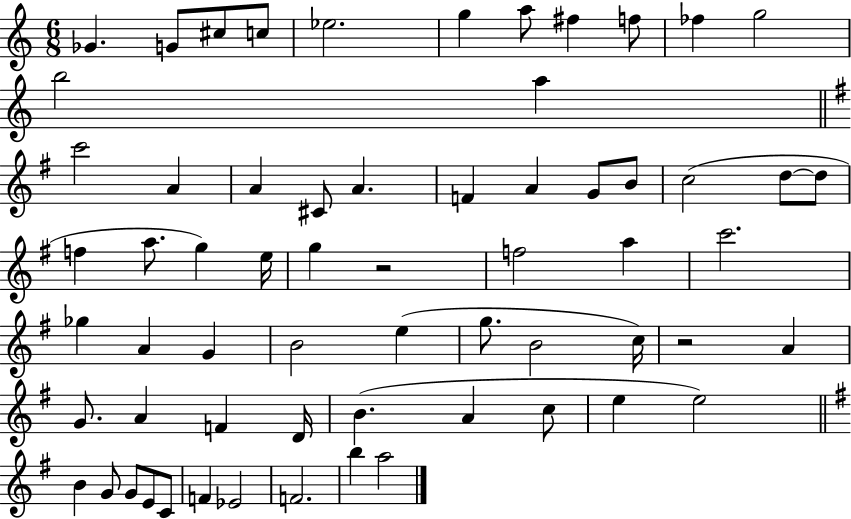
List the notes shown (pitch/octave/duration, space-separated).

Gb4/q. G4/e C#5/e C5/e Eb5/h. G5/q A5/e F#5/q F5/e Fb5/q G5/h B5/h A5/q C6/h A4/q A4/q C#4/e A4/q. F4/q A4/q G4/e B4/e C5/h D5/e D5/e F5/q A5/e. G5/q E5/s G5/q R/h F5/h A5/q C6/h. Gb5/q A4/q G4/q B4/h E5/q G5/e. B4/h C5/s R/h A4/q G4/e. A4/q F4/q D4/s B4/q. A4/q C5/e E5/q E5/h B4/q G4/e G4/e E4/e C4/e F4/q Eb4/h F4/h. B5/q A5/h